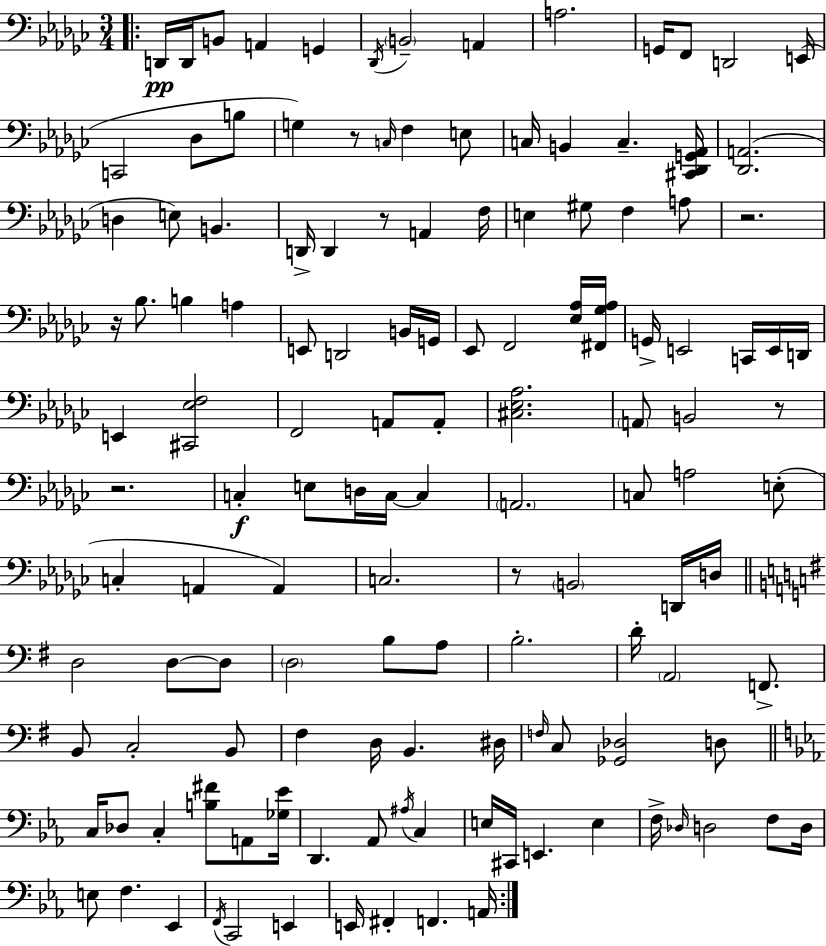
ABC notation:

X:1
T:
M:3/4
L:1/8
K:Ebm clef=bass
|: !pp!=D,,/2 =D,,/2 =B,, =A,,2 =G,,2 | {/D,,/2} !tenuto!=B,,4 =A,,2 | =A,6 | =G,,/2 F,, =D,,4 (=E,,/2 |
=C,,4 D, =B, | =G,2) z {=C,/2} F,2 =E, | =C,/2 =B,,2 !tenuto!=C,3 [^C,,D,,=G,,A,,]/2 | ([D,,=A,,]6 |
=D,2 =E,) =B,,3 | !accent!=D,,/2 =D,,2 z =A,,2 F,/2 | =E,2 ^G, F,2 =A, | z6 |
z/2 B,3/2 =B,2 =A,2 | =E,, =D,,4 =B,,/2 =G,,/2 | E,, F,,4 [E,A,]/2 [^F,,G,A,]/2 | !accent!=G,,/2 =E,,4 =C,,/2 =E,,/2 =D,,/2 |
=E,,2 [^C,,_E,F,]4 | F,,4 =A,, .=A,, | [^C,E,A,]6 | =A,, =B,,4 z |
z6 | !f!.=C,2 =E, =D,/2 =C,/2- =C,2 | =A,,6 | =C, =A,4 (.=E, |
.=C,2 =A,,2 =A,,2) | =C,6 | z =B,,4 =D,,/2 =D,/2 ||
K:G clef=bass
D,4 D,- D, | D,4 B, A, | .B,6 | .D/2 A,,4 !accent!=F,,3/2 |
B,, .C,4 B,, | F,2 D,/2 B,,3 ^D,/2 | {=F,/2} C, [_G,,_D,]4 =D, ||
K:Cm clef=bass
C,/2 _D, .C,2 [=B,^F] =A,, [_G,E]/2 | D,,3 A,, {/^A,/2} C,2 | =E,/2 ^C,,/2 =E,,3 =E,2 | !accent!F,/2 {_D,/2} =D,4 F, =D,/2 |
=E, F,3 _E,,2 | {/F,,/2} C,,4 =E,,2 | =E,,/2 .^F,,2 =F,,3 =A,,/2 :|